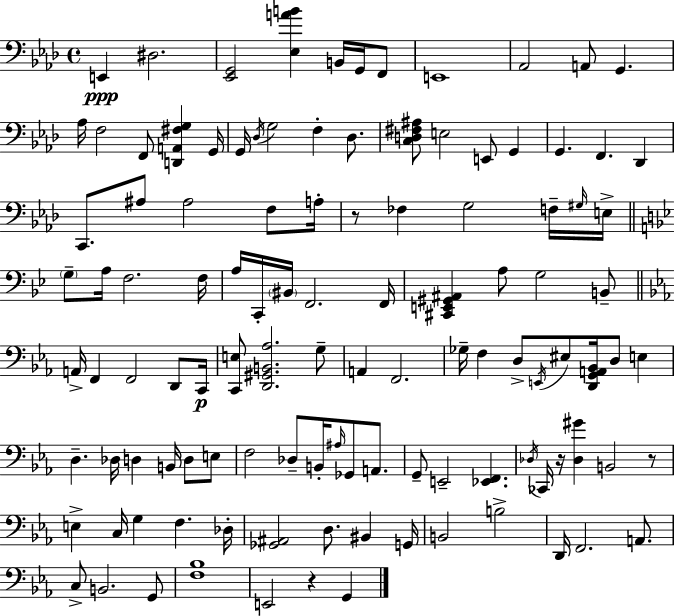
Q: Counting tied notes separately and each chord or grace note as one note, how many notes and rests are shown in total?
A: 112